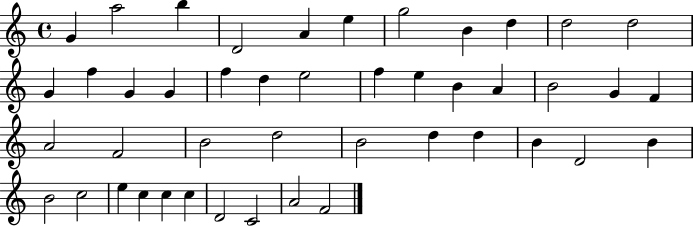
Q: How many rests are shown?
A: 0